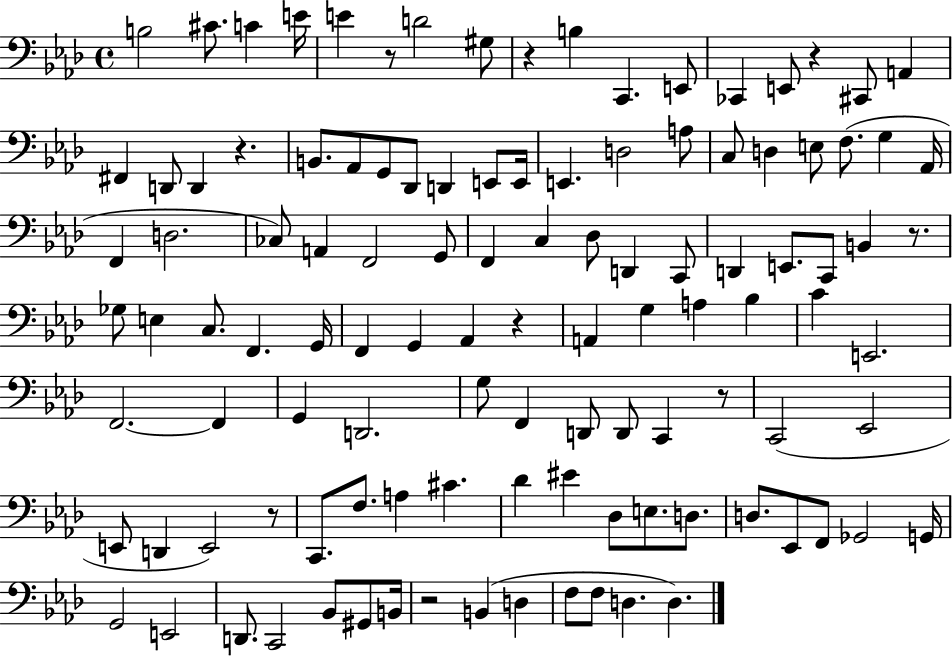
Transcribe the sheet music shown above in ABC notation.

X:1
T:
M:C
L:1/8
K:Ab clef=bass
=B,4 ^C3/2 =C2 =E/2 | =E2 z =D4 ^G, | z2 =B,2 C,,3 =E,, | _C,,2 =E,, z2 ^C,, =A,,2 |
^F,,2 =D,, =D,,2 z3 | =B,,3/2 A,, G,, D,, =D,,2 =E,, =E,,/2 | =E,,3 =D,4 =A, | C, =D,2 =E, (F,3/2 G,2 A,,/2 |
F,,2 =D,6 | _C,) =A,,2 F,,4 G,, | F,,2 C,2 D, =D,,2 C,, | =D,,2 =E,,3/2 C,, =B,,2 z3/2 |
_G, =E,2 C,3/2 F,,3 =G,,/2 | F,,2 G,,2 A,,2 z2 | =A,,2 G,2 =A,2 B,2 | C2 =E,,6 |
F,,6- F,,2 | G,,2 =D,,6 | G, F,,2 =D,, =D,, C,,2 z | (C,,4 E,,4 |
=E,, =D,,2 =E,,4) z | C,,3/2 F,3/2 =A,2 ^C3 | D2 ^E2 D, =E,3/2 =D,3/2 | =D,3/2 E,, F,, _G,,4 =G,,/2 |
G,,4 =E,,4 | =D,,3/2 C,,4 B,, ^G,, =B,,/2 | z4 (=B,,2 =D,2 | F, F, =D,3 =D,3) |]